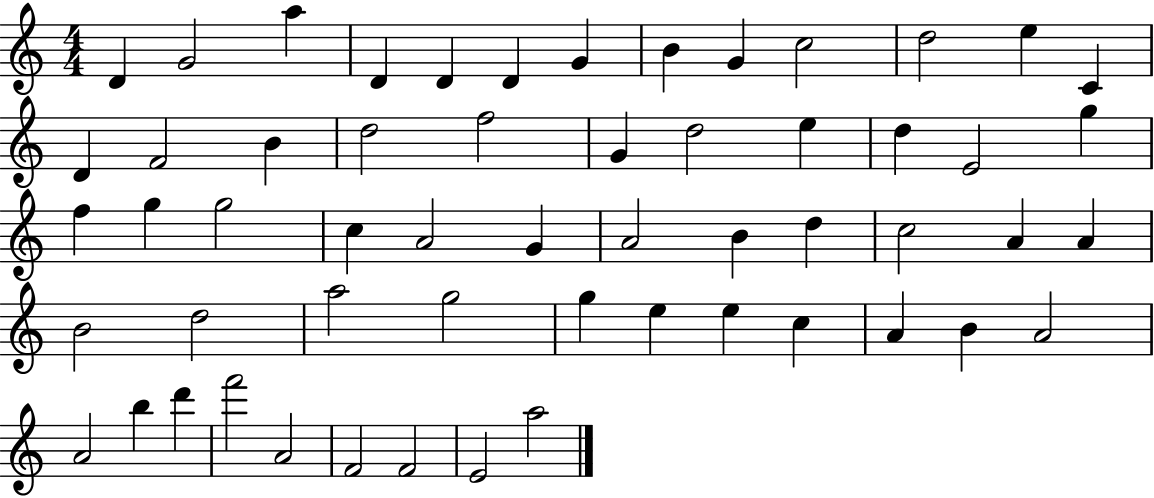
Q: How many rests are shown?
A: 0